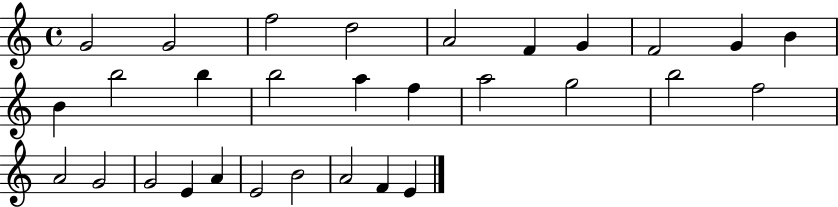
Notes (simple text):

G4/h G4/h F5/h D5/h A4/h F4/q G4/q F4/h G4/q B4/q B4/q B5/h B5/q B5/h A5/q F5/q A5/h G5/h B5/h F5/h A4/h G4/h G4/h E4/q A4/q E4/h B4/h A4/h F4/q E4/q